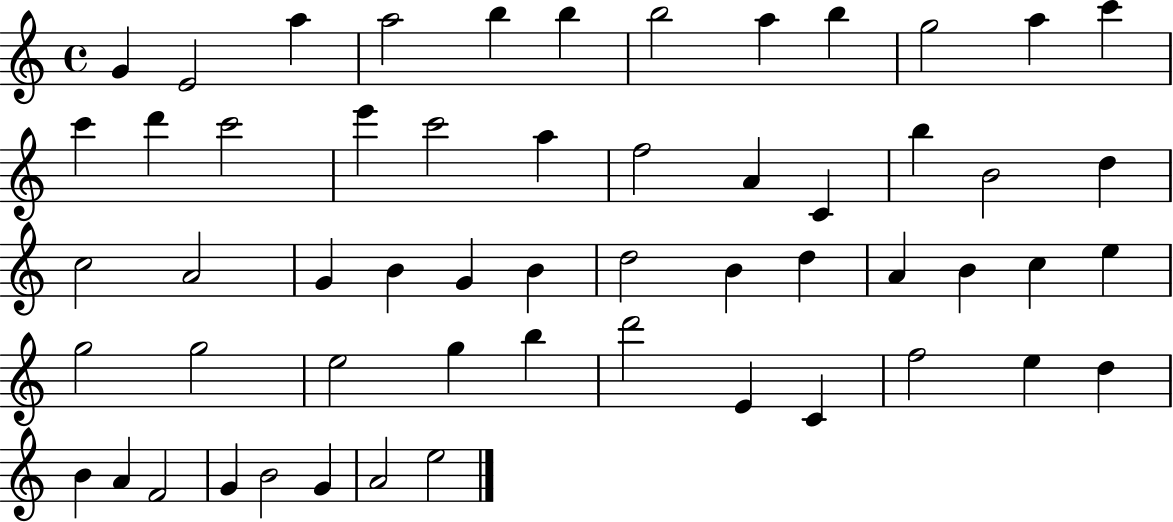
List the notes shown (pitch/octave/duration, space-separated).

G4/q E4/h A5/q A5/h B5/q B5/q B5/h A5/q B5/q G5/h A5/q C6/q C6/q D6/q C6/h E6/q C6/h A5/q F5/h A4/q C4/q B5/q B4/h D5/q C5/h A4/h G4/q B4/q G4/q B4/q D5/h B4/q D5/q A4/q B4/q C5/q E5/q G5/h G5/h E5/h G5/q B5/q D6/h E4/q C4/q F5/h E5/q D5/q B4/q A4/q F4/h G4/q B4/h G4/q A4/h E5/h